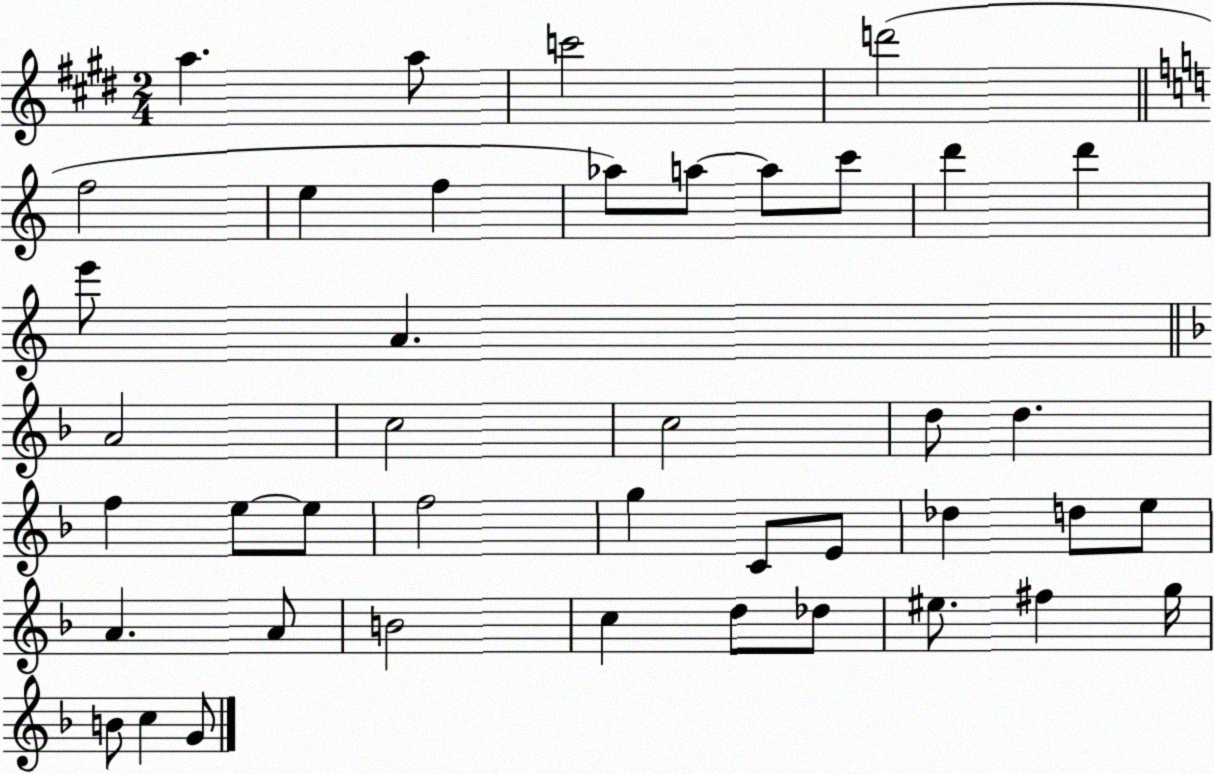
X:1
T:
M:2/4
L:1/8
K:E
a3 a | =c'4 | (=d'4 ||
K:Am
f4 | e2 f2 | _a) =a- =a c' | d'2 d'2 |
e' A3 ||
K:Dm
A4 | c4 | c4 | d d3 |
f2 e- e | f4 | g2 C E | _d2 =d e |
A3 A | =B4 | c2 d _d | ^e3/2 ^f2 g/2 |
=B c2 G |]